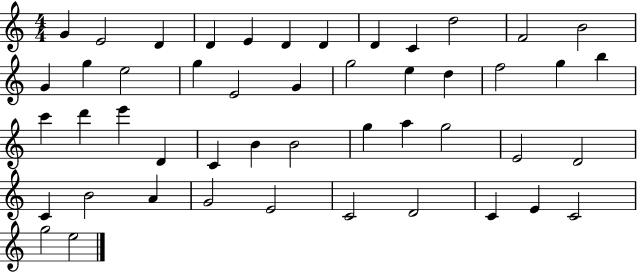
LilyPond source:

{
  \clef treble
  \numericTimeSignature
  \time 4/4
  \key c \major
  g'4 e'2 d'4 | d'4 e'4 d'4 d'4 | d'4 c'4 d''2 | f'2 b'2 | \break g'4 g''4 e''2 | g''4 e'2 g'4 | g''2 e''4 d''4 | f''2 g''4 b''4 | \break c'''4 d'''4 e'''4 d'4 | c'4 b'4 b'2 | g''4 a''4 g''2 | e'2 d'2 | \break c'4 b'2 a'4 | g'2 e'2 | c'2 d'2 | c'4 e'4 c'2 | \break g''2 e''2 | \bar "|."
}